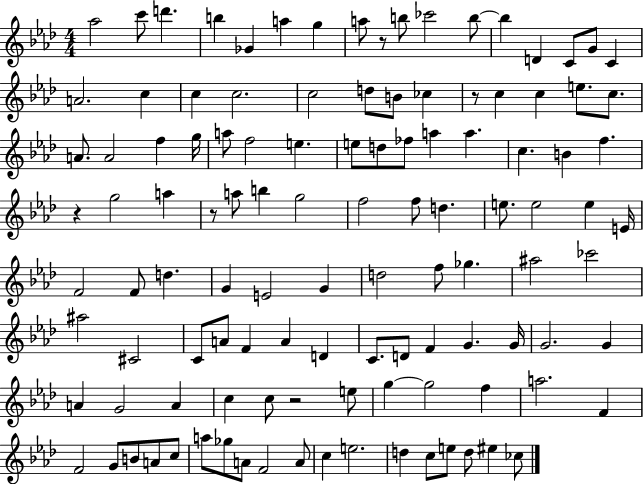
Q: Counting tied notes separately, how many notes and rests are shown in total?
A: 114